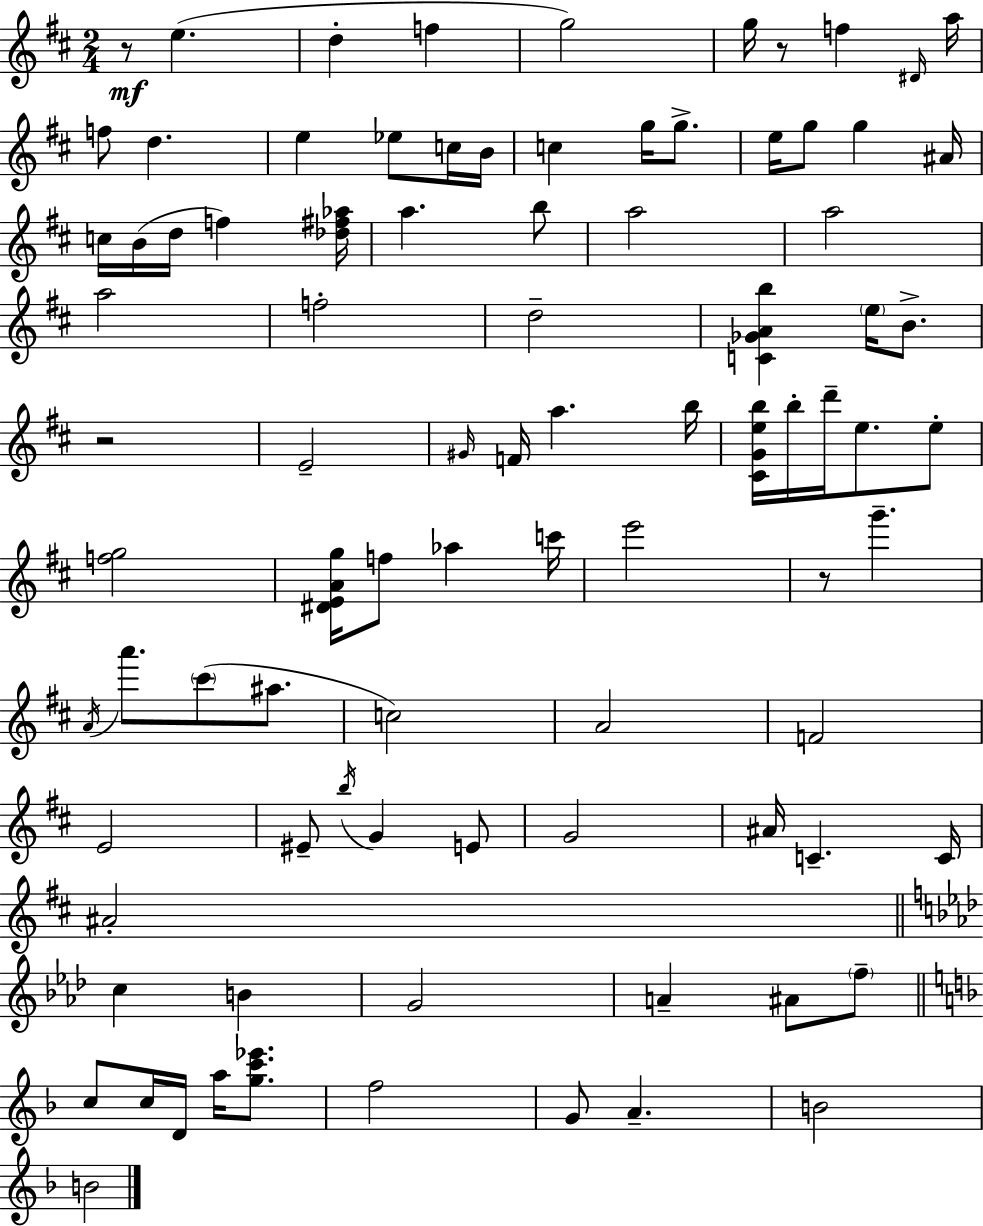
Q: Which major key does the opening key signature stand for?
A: D major